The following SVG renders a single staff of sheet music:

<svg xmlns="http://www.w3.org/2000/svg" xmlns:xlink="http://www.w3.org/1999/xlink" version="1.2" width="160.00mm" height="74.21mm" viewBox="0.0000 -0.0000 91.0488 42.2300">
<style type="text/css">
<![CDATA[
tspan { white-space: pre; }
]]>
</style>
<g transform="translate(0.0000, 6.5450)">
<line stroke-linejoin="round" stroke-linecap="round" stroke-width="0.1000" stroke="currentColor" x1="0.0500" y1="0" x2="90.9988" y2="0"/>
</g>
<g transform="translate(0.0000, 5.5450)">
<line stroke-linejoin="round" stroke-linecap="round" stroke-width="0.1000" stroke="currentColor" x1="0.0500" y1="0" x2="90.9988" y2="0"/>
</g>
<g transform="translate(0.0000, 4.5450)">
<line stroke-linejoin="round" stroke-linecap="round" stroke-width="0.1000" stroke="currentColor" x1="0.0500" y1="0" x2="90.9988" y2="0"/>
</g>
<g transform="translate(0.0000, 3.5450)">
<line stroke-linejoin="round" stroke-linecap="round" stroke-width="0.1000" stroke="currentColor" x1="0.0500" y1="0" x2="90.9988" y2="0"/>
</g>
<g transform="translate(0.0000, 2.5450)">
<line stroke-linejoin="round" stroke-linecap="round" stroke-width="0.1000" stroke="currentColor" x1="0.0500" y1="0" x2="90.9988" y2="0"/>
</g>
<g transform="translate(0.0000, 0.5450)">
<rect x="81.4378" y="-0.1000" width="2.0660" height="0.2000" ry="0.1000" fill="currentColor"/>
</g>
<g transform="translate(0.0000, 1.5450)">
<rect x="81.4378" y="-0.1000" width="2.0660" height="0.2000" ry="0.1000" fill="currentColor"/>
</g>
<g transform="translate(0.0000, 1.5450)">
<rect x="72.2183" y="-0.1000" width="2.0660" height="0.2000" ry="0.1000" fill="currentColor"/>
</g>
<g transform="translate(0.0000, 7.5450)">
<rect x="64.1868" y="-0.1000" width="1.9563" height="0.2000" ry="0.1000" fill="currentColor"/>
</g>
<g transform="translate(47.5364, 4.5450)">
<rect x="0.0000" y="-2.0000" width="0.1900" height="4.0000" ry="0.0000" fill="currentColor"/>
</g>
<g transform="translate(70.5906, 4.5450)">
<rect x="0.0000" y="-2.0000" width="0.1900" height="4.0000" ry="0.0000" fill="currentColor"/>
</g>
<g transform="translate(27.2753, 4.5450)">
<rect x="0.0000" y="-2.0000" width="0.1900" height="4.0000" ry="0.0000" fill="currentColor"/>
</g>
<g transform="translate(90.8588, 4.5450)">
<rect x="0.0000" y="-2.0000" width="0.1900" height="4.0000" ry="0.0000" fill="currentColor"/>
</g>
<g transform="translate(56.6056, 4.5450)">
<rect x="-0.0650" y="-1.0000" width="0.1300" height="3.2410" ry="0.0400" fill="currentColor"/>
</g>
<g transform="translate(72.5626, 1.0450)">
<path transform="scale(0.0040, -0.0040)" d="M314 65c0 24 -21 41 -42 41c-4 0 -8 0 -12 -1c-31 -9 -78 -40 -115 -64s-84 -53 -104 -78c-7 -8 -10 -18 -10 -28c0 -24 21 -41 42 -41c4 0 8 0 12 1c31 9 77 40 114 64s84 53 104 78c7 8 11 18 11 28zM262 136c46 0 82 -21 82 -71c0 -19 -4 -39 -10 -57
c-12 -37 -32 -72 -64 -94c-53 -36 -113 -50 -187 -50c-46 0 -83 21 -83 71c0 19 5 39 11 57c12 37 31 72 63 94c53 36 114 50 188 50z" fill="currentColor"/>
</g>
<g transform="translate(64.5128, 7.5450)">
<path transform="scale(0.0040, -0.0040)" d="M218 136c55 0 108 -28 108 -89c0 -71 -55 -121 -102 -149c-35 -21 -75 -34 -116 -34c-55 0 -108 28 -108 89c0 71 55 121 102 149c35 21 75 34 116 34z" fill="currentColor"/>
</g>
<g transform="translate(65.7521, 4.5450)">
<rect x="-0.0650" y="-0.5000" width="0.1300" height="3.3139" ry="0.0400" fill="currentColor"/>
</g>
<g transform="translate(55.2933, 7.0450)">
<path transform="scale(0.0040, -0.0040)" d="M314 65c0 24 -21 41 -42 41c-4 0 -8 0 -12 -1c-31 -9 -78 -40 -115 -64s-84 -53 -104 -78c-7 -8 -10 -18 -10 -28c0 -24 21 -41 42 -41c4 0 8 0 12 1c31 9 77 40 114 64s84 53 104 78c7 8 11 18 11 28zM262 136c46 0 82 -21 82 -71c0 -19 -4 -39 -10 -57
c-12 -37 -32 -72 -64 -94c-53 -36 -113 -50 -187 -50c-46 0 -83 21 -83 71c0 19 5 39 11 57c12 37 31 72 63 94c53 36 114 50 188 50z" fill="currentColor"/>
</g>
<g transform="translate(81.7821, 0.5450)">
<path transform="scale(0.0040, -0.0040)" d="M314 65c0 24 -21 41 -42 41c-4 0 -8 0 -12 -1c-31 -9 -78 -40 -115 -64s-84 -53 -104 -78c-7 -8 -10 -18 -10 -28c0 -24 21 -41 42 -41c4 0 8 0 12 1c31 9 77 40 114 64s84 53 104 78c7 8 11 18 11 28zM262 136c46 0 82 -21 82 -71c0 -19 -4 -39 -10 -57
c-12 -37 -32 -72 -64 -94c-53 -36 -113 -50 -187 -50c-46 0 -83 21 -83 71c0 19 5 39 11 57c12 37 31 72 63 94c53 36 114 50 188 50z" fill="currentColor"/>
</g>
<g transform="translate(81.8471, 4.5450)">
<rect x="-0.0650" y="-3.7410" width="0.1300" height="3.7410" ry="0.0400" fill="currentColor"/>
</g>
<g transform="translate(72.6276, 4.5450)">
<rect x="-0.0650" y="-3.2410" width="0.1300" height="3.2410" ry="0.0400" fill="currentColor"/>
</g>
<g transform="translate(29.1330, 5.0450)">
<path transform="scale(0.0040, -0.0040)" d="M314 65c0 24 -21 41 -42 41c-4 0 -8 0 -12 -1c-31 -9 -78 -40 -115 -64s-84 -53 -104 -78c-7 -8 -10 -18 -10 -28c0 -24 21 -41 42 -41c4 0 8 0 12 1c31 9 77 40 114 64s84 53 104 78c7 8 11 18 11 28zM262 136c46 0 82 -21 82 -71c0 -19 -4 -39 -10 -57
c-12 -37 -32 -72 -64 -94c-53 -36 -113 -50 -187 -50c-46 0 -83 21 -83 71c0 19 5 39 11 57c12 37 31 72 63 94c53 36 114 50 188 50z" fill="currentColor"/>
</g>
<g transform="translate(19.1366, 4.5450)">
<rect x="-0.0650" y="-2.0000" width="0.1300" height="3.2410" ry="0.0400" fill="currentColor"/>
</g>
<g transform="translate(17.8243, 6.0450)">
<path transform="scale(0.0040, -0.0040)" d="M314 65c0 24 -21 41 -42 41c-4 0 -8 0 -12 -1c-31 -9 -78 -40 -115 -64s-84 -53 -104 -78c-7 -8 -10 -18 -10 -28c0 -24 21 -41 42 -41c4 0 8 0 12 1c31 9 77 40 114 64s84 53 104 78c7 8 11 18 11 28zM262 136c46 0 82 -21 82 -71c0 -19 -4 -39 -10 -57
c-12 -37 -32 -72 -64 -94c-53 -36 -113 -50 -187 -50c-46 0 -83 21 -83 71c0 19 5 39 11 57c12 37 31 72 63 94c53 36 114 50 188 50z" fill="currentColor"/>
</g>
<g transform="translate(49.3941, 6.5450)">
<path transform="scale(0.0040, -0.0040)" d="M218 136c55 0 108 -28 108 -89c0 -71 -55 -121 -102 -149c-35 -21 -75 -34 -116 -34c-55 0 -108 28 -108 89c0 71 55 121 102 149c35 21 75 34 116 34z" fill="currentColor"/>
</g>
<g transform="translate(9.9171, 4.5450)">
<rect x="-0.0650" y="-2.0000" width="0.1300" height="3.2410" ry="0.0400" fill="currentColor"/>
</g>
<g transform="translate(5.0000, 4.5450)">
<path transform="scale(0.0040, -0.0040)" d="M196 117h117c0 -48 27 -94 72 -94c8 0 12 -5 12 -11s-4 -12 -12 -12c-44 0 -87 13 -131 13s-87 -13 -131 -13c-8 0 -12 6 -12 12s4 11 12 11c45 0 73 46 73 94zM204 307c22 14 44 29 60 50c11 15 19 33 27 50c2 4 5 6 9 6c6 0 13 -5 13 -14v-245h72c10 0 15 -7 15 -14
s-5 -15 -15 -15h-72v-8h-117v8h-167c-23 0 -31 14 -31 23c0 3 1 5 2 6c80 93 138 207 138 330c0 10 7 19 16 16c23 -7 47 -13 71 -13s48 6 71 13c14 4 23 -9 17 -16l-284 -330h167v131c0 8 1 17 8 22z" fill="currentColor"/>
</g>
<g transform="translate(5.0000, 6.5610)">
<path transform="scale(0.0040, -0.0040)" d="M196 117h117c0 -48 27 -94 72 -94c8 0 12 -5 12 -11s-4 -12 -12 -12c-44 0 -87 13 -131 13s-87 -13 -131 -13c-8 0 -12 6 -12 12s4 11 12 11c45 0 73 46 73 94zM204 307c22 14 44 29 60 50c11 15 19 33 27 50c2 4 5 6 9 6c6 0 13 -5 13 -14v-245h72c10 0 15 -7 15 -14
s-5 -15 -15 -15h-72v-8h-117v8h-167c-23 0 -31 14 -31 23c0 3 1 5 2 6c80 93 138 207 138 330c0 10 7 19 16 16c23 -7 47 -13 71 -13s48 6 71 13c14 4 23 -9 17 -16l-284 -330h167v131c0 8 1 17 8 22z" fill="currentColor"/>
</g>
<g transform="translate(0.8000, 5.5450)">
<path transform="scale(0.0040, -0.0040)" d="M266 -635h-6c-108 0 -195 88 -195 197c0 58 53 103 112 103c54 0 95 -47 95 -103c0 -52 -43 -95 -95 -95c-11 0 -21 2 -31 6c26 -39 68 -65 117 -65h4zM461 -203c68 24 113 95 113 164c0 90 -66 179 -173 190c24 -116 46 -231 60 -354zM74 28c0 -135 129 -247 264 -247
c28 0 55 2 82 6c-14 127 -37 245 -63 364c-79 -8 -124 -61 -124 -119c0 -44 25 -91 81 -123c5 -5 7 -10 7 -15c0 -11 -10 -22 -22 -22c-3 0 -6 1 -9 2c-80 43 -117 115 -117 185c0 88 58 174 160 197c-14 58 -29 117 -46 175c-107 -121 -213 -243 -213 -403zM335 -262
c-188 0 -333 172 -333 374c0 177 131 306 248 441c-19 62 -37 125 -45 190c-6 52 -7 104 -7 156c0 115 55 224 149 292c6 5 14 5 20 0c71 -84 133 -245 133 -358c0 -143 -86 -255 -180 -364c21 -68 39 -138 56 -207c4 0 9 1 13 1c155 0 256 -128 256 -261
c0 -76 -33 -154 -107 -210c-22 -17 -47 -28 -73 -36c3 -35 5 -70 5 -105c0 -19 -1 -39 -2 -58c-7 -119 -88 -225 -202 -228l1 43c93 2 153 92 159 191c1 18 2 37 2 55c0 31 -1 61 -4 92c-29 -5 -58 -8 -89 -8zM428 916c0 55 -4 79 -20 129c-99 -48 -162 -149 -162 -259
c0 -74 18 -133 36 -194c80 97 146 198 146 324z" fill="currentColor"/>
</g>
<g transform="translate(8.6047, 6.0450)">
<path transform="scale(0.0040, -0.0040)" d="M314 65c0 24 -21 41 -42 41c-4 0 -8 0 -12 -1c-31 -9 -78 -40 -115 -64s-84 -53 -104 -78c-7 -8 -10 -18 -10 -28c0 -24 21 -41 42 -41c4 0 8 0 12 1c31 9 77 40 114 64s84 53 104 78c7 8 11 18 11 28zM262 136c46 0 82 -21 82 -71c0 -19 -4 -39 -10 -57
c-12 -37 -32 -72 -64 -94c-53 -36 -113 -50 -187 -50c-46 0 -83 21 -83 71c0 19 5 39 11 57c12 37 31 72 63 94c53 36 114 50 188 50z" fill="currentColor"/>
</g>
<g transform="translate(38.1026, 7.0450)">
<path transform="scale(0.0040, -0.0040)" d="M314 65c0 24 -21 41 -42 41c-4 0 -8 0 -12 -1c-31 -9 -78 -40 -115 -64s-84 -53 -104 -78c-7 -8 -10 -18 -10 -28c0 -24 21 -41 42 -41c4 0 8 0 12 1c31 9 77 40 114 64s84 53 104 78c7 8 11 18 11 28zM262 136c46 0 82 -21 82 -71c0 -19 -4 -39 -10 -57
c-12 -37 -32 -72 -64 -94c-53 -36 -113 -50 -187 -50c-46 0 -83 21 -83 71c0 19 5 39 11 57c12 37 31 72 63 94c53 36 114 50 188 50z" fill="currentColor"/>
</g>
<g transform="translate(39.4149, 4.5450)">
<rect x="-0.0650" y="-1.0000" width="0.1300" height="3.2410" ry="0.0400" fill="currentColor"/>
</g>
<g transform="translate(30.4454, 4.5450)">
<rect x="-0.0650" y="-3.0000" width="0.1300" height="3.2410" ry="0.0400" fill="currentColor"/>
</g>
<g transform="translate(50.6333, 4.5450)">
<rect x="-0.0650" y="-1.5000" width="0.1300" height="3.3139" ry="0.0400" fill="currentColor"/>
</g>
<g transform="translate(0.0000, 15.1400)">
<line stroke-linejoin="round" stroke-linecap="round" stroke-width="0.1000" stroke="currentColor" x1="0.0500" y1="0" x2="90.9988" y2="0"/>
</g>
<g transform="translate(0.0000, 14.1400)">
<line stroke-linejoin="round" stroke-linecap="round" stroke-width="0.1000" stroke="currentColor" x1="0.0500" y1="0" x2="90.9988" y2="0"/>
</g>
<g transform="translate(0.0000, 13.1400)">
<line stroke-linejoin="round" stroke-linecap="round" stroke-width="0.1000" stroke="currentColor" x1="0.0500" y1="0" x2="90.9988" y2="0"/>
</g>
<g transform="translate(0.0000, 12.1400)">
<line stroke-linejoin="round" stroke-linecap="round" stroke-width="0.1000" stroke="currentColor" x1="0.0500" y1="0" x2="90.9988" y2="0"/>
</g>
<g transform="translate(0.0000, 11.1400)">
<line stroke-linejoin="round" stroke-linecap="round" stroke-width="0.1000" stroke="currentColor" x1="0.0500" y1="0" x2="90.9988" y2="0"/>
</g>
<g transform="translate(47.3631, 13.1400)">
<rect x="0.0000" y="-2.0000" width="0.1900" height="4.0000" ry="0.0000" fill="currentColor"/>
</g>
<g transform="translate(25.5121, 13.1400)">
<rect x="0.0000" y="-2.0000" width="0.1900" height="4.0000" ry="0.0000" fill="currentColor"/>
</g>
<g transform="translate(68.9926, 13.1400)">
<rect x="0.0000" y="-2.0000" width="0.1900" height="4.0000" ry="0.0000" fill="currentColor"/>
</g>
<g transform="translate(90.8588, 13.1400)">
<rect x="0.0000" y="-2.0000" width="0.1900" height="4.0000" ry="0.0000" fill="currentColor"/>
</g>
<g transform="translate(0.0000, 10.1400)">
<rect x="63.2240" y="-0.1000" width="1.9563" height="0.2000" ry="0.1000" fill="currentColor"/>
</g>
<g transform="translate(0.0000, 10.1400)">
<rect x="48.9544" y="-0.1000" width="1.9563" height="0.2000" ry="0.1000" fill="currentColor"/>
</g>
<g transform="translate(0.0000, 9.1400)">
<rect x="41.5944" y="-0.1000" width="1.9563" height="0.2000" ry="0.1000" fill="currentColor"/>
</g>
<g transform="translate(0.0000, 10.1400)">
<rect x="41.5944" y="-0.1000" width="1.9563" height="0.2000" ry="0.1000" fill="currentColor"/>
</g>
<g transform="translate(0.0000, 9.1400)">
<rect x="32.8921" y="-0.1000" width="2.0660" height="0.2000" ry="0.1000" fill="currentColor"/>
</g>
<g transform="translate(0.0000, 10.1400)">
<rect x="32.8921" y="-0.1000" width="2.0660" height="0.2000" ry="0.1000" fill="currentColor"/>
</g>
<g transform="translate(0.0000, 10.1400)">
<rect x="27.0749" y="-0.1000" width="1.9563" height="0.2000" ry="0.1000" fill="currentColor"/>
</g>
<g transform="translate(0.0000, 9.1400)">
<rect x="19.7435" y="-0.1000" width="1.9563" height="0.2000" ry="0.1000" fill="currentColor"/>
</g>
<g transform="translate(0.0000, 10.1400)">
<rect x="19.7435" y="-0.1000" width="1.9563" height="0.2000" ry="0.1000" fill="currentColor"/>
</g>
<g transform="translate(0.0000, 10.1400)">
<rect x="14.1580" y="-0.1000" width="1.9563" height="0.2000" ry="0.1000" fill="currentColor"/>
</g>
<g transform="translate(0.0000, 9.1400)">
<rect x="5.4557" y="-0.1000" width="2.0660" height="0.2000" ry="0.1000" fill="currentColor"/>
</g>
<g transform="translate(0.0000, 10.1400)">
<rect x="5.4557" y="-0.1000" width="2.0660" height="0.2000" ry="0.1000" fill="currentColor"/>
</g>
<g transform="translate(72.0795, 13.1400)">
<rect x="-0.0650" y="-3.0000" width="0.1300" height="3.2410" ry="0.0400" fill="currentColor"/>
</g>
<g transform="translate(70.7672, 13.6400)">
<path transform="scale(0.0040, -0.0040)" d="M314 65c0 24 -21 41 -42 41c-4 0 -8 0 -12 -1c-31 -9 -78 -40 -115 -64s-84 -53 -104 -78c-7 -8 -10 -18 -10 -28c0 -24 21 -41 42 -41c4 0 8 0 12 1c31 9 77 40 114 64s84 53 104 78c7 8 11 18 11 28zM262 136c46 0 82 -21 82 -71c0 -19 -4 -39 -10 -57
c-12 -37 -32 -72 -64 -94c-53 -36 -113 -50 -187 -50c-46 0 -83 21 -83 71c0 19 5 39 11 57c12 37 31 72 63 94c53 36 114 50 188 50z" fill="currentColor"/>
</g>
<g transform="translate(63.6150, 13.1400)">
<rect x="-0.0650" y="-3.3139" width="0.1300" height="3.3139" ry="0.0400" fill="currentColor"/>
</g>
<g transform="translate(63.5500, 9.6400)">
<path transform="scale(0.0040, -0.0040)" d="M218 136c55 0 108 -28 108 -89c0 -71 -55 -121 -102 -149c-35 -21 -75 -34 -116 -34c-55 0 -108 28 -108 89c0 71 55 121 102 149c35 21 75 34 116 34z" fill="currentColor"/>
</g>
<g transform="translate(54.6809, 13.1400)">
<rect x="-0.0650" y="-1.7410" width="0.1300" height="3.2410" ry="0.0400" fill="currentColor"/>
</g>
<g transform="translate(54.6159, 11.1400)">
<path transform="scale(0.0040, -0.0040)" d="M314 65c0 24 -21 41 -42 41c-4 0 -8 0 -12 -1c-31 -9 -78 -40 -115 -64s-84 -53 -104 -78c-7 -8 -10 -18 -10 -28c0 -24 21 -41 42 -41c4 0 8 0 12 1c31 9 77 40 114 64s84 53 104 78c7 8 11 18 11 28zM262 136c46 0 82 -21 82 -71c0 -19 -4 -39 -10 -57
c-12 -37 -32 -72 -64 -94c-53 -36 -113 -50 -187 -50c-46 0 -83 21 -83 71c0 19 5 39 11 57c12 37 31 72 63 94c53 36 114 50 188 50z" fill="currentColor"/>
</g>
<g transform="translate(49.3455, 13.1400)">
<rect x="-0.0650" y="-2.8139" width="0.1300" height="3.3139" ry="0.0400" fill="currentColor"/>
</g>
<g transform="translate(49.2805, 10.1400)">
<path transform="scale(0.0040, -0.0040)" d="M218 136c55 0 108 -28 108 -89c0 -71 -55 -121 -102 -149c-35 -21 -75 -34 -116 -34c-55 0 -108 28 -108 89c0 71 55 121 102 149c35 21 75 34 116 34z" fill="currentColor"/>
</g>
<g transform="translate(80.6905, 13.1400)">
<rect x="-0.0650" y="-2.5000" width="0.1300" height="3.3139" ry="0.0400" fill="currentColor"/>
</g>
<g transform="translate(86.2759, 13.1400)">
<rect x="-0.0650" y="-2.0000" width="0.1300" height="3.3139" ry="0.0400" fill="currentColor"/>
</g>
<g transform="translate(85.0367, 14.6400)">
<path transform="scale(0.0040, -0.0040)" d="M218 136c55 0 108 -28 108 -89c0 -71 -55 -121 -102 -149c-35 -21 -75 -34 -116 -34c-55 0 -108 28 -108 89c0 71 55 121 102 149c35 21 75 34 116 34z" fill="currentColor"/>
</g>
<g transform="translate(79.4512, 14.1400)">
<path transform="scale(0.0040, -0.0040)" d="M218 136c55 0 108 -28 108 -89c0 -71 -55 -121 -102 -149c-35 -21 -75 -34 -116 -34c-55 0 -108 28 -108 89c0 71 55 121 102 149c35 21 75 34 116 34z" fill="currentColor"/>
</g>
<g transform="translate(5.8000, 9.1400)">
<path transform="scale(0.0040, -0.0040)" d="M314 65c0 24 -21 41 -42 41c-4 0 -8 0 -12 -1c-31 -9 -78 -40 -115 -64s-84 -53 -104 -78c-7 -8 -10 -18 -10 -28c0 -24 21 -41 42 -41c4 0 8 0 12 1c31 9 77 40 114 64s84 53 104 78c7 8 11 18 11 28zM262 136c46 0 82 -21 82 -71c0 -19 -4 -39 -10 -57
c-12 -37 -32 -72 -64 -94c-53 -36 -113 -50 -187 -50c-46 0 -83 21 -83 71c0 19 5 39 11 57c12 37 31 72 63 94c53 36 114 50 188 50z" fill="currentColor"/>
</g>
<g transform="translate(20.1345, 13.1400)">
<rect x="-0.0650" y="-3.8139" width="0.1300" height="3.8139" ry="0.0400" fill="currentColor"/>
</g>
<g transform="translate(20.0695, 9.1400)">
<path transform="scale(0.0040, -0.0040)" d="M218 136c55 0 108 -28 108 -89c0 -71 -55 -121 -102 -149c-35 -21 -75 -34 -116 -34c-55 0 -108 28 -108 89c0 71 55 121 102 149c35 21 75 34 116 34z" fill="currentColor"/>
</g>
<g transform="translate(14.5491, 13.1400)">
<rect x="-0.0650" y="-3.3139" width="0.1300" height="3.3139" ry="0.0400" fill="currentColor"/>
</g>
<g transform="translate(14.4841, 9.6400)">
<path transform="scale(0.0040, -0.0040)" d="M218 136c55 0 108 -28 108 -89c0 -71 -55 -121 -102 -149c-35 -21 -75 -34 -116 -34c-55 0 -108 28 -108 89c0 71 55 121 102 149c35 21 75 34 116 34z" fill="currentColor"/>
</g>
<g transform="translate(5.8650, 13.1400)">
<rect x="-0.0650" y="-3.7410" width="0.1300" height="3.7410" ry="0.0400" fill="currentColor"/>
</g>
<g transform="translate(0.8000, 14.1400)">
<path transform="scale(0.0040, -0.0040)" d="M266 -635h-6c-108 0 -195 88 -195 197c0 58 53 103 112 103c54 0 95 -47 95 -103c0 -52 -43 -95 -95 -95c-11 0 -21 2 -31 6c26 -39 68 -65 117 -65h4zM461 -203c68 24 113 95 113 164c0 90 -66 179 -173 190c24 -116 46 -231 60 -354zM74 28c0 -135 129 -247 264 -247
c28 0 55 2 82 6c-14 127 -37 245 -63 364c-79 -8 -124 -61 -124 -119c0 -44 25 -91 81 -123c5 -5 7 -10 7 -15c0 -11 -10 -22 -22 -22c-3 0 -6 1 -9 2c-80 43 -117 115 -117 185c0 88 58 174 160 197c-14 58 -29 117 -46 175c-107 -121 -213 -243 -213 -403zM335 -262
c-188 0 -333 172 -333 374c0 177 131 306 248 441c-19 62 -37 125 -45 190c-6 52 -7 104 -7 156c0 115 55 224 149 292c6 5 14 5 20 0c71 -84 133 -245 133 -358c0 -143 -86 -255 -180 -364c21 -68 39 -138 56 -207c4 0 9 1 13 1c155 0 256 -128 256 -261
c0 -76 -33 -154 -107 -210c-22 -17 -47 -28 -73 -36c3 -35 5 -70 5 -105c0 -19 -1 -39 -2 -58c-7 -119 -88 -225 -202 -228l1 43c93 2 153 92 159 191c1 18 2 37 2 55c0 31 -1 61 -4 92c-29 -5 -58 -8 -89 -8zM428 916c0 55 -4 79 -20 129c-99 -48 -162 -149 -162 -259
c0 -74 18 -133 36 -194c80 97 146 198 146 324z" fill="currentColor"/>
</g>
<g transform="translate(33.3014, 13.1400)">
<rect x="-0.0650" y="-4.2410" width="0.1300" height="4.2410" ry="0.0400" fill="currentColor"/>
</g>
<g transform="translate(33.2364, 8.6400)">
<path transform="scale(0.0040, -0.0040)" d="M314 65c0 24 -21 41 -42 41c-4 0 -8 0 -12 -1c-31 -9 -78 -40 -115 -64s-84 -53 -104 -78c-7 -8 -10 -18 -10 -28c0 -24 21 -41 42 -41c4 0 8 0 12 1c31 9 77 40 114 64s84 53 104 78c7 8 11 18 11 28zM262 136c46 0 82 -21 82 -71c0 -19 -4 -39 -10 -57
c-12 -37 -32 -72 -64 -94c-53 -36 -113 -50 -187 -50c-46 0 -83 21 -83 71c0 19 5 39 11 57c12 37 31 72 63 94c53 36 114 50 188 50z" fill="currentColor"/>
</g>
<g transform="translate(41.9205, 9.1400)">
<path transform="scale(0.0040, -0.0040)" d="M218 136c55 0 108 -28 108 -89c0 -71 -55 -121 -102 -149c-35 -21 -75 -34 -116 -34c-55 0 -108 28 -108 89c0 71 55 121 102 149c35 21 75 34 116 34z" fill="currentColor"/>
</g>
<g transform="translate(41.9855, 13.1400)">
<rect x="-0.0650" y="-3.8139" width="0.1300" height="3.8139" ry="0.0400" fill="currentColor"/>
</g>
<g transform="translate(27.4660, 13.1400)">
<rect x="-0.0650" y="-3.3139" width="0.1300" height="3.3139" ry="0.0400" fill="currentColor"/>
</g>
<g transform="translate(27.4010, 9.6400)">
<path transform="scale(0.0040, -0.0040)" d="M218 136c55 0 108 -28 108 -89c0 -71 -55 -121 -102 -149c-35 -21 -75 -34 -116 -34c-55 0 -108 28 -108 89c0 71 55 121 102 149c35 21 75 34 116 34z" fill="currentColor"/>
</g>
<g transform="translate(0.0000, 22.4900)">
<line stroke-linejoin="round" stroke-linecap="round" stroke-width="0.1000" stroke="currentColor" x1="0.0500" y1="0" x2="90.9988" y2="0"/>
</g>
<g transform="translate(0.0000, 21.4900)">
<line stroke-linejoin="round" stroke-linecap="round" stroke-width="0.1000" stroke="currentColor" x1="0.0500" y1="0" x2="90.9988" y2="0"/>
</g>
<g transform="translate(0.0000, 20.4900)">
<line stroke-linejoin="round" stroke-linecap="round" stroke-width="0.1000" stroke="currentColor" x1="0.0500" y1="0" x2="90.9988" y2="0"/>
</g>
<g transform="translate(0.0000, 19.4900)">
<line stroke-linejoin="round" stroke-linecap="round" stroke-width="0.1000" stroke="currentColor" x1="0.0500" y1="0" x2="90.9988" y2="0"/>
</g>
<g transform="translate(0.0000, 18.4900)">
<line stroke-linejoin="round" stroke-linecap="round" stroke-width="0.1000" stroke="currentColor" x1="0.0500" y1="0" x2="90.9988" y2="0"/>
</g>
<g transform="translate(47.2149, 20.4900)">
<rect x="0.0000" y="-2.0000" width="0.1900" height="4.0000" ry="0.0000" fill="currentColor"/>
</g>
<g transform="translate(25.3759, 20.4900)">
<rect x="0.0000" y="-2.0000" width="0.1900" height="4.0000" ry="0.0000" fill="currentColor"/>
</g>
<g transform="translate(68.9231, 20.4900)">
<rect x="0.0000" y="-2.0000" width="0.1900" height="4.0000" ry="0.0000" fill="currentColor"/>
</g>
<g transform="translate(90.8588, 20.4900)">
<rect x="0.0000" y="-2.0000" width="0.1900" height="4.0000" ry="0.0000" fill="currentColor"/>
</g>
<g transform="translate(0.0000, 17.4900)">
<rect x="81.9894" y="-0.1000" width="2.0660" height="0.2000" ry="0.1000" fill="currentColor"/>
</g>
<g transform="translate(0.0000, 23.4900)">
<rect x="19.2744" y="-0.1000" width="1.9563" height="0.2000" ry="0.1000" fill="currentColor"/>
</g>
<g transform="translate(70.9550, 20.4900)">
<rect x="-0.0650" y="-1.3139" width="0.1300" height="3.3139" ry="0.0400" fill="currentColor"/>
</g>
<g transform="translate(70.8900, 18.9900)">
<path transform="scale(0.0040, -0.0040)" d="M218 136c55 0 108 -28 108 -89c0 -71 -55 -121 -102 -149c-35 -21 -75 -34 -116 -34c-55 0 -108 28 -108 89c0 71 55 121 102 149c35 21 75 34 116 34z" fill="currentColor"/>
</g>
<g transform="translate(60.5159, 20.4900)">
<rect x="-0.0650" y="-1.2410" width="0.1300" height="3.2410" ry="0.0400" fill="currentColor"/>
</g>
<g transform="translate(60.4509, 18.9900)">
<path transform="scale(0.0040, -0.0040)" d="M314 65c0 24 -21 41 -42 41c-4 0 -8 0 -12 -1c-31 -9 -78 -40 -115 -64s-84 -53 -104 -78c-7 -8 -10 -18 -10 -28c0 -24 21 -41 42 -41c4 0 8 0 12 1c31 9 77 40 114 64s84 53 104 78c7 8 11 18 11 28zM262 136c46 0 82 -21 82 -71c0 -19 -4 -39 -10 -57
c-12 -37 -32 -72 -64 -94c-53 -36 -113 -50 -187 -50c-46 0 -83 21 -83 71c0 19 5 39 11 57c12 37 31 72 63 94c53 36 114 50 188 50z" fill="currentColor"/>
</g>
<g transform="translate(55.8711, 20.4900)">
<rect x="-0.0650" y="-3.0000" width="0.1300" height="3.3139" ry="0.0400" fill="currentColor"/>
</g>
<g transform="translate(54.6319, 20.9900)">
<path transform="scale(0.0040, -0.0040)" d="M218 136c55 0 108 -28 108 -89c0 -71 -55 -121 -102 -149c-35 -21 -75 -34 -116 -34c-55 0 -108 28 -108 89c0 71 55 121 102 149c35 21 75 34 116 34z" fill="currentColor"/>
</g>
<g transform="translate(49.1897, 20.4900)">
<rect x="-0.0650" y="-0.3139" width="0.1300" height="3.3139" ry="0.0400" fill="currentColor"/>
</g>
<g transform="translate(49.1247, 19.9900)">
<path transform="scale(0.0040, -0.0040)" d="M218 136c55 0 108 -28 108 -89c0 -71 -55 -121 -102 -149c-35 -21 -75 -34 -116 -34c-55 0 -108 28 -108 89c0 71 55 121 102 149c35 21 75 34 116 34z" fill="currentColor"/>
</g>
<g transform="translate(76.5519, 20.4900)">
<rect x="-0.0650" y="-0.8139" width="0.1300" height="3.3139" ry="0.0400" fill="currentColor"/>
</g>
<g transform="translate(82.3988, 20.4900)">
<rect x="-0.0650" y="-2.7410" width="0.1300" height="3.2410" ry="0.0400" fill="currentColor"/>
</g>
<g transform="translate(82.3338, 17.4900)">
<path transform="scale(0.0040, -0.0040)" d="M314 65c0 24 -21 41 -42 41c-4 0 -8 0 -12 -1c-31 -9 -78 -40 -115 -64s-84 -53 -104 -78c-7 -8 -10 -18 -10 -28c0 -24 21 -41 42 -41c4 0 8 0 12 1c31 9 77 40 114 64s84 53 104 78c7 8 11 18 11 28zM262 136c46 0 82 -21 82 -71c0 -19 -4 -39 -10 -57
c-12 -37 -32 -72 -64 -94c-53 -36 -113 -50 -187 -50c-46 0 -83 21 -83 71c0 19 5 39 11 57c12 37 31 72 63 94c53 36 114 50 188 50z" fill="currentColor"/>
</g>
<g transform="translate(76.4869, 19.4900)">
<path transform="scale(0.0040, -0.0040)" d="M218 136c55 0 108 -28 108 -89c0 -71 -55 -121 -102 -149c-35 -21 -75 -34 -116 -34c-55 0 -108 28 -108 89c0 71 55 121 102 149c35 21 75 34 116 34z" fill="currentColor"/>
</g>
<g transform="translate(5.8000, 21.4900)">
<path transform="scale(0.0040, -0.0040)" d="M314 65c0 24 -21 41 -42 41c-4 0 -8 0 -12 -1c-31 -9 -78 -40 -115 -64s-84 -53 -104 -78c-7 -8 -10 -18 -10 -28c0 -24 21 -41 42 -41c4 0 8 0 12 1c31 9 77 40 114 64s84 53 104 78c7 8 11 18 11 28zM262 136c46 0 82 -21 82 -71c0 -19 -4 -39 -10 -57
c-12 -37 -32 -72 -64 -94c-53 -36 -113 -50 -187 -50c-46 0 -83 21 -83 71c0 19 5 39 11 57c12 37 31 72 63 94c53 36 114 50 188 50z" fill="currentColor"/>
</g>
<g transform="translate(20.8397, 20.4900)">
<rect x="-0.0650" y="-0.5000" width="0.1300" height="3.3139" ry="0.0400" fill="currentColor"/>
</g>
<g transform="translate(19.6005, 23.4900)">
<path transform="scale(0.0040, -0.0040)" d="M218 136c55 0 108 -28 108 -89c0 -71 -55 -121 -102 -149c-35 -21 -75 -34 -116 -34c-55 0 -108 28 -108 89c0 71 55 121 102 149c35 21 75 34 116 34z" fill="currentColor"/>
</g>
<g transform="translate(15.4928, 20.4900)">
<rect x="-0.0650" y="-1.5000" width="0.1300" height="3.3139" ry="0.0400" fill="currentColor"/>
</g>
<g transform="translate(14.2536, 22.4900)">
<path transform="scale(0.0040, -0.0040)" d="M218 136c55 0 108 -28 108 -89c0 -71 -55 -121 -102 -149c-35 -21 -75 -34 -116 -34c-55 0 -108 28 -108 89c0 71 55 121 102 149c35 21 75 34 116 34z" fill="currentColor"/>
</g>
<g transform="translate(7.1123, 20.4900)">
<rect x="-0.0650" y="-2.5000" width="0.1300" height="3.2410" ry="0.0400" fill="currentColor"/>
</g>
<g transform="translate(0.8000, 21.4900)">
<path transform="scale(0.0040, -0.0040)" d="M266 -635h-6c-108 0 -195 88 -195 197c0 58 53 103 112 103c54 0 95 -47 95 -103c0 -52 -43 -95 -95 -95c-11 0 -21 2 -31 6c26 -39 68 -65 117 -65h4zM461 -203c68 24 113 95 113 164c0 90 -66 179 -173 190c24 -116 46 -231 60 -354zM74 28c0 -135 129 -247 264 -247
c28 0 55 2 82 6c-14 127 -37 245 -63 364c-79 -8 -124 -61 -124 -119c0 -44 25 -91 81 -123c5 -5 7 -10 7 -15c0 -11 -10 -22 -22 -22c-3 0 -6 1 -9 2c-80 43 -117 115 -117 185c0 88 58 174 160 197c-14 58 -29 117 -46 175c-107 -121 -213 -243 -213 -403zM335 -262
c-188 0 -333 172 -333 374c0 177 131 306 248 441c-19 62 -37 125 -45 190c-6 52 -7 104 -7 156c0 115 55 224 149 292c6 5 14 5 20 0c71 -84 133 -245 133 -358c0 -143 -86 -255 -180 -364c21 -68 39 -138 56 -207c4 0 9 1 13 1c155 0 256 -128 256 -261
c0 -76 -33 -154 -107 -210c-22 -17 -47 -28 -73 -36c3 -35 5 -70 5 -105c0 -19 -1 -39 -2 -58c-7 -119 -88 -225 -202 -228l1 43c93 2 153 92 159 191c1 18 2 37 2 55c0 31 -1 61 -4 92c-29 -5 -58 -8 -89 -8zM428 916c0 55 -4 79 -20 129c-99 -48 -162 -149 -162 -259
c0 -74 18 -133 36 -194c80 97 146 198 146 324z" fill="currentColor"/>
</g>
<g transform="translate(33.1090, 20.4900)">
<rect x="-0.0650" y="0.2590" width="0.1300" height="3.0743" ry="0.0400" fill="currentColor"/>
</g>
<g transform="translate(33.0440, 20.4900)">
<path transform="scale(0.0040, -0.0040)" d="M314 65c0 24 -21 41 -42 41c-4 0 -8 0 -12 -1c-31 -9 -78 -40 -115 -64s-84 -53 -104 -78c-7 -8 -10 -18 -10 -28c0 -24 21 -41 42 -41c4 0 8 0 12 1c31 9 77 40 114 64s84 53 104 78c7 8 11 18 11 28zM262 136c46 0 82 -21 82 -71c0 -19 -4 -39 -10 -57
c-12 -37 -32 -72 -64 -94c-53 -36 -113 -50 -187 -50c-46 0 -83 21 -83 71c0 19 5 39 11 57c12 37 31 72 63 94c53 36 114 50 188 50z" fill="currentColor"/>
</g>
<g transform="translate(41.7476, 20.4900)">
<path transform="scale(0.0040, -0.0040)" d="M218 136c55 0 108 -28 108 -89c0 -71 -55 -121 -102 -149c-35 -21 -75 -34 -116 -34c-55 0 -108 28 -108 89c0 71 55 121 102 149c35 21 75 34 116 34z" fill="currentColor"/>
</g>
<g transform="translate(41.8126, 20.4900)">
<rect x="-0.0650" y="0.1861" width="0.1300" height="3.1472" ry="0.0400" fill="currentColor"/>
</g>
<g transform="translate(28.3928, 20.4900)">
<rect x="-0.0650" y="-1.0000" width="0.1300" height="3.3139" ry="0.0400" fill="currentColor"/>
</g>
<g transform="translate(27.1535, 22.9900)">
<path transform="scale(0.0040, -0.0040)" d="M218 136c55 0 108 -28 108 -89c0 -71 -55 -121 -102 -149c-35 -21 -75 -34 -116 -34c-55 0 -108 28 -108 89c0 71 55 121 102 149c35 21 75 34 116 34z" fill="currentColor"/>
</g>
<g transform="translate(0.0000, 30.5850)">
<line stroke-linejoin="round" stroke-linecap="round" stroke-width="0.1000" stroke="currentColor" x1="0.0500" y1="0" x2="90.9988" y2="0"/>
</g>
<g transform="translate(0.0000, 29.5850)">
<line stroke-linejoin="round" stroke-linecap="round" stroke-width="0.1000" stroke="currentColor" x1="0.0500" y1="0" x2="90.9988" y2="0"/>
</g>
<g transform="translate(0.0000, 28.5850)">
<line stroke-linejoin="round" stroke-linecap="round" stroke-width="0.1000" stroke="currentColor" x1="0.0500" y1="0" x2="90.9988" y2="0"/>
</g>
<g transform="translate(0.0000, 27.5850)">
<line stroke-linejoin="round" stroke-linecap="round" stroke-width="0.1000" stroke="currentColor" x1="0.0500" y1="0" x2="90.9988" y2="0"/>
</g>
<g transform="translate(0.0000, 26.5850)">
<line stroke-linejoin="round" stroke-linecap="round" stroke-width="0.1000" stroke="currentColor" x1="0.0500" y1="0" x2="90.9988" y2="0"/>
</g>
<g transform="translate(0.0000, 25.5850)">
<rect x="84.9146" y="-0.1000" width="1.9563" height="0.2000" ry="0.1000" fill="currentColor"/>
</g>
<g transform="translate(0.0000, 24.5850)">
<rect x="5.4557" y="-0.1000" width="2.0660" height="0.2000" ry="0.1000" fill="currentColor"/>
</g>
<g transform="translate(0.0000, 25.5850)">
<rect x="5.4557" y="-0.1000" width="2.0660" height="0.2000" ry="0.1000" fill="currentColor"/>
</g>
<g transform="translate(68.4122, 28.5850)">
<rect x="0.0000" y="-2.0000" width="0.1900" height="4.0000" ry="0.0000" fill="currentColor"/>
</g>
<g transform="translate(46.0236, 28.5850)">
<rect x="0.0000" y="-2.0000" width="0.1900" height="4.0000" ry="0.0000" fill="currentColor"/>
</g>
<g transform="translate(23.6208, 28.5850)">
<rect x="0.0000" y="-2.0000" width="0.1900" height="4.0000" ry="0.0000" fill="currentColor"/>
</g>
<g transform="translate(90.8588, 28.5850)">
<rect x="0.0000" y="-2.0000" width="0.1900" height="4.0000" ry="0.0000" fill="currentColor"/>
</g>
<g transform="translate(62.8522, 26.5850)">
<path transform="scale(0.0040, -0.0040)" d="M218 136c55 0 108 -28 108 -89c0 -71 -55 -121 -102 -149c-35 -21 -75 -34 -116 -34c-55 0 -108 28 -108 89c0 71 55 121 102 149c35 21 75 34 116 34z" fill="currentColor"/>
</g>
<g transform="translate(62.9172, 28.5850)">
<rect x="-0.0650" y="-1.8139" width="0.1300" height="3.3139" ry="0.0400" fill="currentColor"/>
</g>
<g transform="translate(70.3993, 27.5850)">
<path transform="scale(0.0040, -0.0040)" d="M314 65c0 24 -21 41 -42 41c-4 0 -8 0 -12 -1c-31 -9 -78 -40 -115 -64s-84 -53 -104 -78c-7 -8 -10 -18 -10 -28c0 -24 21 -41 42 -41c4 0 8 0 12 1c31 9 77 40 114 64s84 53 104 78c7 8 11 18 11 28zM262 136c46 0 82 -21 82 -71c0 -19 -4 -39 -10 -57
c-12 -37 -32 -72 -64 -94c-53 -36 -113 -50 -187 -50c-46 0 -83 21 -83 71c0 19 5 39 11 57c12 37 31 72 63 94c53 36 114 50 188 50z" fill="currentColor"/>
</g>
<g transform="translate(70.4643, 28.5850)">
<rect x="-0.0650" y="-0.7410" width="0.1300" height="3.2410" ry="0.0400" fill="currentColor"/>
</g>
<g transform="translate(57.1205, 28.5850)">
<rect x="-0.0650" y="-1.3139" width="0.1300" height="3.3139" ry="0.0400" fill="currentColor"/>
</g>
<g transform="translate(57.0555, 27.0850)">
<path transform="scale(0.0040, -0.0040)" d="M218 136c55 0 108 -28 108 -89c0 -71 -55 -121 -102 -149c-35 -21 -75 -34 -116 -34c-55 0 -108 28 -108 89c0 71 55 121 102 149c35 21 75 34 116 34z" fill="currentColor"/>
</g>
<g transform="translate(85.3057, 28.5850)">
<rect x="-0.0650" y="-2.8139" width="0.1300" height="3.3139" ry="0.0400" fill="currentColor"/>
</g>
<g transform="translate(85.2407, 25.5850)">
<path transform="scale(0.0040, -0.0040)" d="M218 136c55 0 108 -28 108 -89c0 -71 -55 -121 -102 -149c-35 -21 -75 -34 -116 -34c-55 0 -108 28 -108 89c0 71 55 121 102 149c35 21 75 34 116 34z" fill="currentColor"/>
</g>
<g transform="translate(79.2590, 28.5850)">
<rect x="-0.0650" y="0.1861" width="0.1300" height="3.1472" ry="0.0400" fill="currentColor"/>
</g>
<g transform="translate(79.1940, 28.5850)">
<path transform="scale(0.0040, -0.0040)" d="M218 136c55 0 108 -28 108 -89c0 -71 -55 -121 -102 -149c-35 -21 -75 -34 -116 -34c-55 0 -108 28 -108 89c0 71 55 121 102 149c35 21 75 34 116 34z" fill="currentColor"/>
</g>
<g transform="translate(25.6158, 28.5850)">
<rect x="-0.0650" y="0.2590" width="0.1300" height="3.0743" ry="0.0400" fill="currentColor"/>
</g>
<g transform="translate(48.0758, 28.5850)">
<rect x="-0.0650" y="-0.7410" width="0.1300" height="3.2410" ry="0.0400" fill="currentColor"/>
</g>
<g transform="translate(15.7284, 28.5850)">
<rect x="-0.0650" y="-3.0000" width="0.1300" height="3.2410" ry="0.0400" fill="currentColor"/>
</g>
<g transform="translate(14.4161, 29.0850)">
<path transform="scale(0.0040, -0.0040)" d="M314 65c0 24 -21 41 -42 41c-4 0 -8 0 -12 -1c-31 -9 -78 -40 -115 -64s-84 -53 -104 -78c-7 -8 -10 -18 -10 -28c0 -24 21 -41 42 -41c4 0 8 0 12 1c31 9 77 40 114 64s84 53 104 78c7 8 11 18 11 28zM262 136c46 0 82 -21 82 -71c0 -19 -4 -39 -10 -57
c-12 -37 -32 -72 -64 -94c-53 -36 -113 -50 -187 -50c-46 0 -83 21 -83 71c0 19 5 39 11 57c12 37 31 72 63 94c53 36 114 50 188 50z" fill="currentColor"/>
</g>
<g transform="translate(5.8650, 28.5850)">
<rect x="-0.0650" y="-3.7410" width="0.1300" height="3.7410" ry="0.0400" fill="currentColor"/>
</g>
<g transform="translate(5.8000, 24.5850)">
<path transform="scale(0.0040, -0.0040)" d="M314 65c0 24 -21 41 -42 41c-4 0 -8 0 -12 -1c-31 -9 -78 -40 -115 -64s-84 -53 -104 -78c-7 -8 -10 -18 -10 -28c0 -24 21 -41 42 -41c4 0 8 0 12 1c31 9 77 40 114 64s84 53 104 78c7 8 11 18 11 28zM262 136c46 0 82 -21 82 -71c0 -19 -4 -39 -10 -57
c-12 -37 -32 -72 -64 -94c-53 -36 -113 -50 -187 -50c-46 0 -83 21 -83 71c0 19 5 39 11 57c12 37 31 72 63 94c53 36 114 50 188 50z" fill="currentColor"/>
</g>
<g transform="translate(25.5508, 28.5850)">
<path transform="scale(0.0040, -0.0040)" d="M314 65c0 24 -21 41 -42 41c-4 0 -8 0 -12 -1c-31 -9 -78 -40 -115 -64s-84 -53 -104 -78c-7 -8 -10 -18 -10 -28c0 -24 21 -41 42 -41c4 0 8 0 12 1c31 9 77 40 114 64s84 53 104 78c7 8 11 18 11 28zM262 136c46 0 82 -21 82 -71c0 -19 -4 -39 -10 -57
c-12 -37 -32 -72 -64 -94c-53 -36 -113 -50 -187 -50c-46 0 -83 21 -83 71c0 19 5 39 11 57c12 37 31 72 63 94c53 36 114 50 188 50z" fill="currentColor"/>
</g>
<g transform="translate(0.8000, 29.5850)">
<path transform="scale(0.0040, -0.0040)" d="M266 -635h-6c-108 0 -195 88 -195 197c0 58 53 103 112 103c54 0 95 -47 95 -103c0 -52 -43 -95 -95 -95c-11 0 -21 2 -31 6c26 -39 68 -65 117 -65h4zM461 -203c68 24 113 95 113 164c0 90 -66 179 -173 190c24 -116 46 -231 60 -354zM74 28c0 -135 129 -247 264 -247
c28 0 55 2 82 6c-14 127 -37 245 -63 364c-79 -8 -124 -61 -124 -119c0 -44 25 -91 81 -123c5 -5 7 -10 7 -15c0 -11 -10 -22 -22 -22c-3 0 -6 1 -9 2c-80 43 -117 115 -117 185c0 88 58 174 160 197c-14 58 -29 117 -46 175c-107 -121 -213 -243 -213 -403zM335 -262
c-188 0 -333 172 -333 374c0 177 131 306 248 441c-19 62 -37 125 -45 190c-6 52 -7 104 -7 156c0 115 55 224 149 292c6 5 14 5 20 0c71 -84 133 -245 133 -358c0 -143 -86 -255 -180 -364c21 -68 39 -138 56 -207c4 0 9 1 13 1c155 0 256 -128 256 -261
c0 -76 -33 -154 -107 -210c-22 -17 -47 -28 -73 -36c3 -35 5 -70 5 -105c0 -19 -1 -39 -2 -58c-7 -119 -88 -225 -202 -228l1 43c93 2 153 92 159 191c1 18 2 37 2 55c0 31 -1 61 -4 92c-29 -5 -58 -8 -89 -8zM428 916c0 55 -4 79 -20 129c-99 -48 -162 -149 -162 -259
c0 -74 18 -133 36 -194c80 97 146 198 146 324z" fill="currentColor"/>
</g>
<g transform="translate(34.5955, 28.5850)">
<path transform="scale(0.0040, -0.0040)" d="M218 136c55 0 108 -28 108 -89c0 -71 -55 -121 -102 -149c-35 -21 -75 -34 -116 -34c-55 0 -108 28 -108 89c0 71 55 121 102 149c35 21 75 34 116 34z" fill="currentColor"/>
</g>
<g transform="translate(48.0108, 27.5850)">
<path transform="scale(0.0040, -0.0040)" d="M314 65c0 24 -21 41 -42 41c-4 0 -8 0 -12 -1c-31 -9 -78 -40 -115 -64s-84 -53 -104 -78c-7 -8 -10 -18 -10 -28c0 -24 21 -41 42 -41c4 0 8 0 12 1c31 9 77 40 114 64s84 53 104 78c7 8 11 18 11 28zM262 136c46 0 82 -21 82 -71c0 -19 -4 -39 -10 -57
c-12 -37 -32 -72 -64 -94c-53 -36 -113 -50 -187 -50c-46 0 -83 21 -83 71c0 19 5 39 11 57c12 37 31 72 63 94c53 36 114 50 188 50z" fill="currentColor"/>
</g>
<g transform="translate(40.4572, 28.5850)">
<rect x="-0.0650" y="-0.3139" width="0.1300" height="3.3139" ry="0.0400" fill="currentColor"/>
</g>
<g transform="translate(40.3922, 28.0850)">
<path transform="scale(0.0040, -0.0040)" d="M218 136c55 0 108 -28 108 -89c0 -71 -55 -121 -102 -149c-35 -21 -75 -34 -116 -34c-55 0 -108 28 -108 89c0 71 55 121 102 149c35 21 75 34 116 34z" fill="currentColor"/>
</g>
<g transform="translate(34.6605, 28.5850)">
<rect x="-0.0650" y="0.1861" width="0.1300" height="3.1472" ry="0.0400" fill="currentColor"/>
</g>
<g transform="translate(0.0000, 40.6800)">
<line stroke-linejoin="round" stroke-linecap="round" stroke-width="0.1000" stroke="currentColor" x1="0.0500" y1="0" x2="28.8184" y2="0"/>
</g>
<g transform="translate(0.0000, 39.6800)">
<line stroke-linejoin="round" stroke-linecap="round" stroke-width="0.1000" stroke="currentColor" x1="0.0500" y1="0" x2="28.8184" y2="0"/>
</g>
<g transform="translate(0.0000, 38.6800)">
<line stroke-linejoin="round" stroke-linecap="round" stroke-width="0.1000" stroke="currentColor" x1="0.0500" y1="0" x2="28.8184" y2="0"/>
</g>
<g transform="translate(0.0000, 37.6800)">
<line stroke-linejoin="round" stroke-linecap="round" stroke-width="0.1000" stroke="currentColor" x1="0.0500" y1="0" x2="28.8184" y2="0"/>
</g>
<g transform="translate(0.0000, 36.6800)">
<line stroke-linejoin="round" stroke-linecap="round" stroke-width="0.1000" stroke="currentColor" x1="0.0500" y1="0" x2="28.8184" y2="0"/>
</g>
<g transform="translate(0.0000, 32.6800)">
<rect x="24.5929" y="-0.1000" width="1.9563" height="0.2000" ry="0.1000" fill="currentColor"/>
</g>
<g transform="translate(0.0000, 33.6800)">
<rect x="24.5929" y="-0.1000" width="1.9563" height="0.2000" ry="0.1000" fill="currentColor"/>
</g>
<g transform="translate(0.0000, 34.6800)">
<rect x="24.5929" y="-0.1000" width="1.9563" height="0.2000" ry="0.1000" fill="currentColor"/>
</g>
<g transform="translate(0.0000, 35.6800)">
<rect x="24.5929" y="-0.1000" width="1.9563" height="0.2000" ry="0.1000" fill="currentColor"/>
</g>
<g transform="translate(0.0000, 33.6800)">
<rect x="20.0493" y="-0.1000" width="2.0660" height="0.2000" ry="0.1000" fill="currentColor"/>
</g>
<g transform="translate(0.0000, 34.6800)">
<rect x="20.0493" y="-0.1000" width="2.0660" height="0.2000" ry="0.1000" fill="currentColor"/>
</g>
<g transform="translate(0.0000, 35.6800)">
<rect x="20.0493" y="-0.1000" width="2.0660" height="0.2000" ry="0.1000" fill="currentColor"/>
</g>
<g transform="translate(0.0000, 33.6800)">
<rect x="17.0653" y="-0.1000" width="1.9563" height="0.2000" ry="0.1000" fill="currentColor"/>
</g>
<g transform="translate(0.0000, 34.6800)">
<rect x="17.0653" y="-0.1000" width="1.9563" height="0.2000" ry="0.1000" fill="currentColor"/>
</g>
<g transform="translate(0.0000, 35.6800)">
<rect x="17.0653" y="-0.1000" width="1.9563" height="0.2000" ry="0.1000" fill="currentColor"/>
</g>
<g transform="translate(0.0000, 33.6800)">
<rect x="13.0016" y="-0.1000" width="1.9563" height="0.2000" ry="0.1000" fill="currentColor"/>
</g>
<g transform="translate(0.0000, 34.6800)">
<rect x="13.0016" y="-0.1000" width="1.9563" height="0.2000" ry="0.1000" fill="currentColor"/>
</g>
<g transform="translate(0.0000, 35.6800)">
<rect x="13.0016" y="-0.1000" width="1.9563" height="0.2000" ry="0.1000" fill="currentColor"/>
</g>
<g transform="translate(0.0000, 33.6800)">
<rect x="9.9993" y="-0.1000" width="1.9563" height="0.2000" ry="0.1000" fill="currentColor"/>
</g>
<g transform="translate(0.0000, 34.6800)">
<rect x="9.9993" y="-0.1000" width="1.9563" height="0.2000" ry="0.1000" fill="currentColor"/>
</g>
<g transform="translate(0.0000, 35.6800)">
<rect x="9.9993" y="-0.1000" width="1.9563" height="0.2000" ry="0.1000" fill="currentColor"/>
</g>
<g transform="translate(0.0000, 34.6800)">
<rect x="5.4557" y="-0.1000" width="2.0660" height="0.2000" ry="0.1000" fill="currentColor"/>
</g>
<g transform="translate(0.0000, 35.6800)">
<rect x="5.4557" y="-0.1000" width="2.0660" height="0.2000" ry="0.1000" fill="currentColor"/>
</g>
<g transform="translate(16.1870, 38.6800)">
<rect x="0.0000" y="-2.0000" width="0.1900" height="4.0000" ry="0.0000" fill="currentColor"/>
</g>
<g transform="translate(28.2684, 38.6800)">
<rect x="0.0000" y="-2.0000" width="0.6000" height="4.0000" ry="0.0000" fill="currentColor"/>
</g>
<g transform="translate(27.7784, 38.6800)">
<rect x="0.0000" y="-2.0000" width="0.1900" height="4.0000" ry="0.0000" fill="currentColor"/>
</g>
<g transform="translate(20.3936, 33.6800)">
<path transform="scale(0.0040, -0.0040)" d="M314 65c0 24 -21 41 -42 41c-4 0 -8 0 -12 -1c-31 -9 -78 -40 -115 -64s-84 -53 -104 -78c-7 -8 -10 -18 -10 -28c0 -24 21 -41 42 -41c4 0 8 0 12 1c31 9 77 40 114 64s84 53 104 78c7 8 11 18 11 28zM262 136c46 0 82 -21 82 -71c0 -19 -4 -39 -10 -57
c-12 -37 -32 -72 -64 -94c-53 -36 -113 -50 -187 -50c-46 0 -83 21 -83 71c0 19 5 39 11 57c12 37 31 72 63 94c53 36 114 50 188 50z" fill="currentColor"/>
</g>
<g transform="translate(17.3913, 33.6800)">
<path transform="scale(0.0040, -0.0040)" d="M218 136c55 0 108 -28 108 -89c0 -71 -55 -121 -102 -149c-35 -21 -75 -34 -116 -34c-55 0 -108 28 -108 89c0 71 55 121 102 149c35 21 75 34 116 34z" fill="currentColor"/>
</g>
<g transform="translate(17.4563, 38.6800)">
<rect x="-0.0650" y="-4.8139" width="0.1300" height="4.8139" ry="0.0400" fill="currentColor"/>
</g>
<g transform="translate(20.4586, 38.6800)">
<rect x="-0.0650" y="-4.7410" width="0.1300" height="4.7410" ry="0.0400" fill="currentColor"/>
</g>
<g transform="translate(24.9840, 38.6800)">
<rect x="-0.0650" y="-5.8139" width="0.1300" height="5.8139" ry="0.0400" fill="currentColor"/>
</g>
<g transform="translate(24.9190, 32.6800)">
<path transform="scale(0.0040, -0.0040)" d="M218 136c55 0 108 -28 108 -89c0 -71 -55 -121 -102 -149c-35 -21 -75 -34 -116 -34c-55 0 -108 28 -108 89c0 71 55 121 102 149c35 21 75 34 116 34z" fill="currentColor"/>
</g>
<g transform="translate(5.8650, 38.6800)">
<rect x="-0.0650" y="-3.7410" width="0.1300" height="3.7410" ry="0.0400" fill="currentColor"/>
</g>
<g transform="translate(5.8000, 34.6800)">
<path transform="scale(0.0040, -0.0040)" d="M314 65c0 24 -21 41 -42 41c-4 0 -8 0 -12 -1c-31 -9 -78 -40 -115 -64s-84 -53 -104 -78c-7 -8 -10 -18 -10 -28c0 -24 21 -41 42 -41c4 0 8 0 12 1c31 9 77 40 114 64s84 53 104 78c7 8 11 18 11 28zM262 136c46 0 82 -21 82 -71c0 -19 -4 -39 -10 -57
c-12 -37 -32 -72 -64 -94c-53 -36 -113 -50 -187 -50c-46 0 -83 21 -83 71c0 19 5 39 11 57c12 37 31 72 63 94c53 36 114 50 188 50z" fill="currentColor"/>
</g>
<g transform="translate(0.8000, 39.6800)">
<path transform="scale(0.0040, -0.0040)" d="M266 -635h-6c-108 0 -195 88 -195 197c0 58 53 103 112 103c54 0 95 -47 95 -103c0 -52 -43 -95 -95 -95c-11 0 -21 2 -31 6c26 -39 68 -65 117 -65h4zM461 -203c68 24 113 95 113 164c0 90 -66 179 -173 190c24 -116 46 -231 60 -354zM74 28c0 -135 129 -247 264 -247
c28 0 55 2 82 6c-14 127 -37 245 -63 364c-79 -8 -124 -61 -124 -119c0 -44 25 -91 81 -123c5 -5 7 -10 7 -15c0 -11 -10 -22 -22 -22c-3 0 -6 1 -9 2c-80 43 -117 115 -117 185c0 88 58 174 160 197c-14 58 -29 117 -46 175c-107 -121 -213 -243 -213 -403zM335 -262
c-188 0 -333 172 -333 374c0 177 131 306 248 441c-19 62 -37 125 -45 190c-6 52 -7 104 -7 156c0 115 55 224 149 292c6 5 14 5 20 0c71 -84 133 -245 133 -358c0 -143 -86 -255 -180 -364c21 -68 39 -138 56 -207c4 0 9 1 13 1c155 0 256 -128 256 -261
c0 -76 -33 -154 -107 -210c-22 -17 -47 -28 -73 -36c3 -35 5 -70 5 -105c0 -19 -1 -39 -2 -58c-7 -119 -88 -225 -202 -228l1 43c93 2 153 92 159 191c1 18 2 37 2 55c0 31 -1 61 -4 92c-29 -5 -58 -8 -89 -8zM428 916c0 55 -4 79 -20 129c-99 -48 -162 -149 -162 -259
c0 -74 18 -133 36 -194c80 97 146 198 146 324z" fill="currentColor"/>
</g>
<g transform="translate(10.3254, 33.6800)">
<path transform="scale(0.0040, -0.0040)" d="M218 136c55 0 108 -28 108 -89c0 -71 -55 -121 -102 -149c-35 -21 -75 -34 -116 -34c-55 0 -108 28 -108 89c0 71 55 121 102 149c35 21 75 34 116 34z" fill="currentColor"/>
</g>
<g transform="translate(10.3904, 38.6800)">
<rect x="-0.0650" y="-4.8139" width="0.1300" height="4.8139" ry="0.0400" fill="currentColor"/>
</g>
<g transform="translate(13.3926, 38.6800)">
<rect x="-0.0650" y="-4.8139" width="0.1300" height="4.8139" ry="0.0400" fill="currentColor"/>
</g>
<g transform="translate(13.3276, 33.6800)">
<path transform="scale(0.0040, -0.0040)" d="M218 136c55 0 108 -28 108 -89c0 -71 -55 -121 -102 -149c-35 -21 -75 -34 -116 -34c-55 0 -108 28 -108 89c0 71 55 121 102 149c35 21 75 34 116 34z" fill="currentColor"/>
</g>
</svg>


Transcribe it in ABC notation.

X:1
T:
M:4/4
L:1/8
K:C
F4 F4 | A4 D4 | E2 D4 C2 | b4 c'4 |
c'4 b2 c'2 | b2 d'4 c'2 | a2 f4 b2 | A4 G2 F2 |
G4 E2 C2 | D2 B4 B2 | c2 A2 e4 | e2 d2 a4 |
c'4 A4 | B4 B2 c2 | d4 e2 f2 | d4 B2 a2 |
c'4 e'2 e'2 | e'2 e'4 g'2 |]